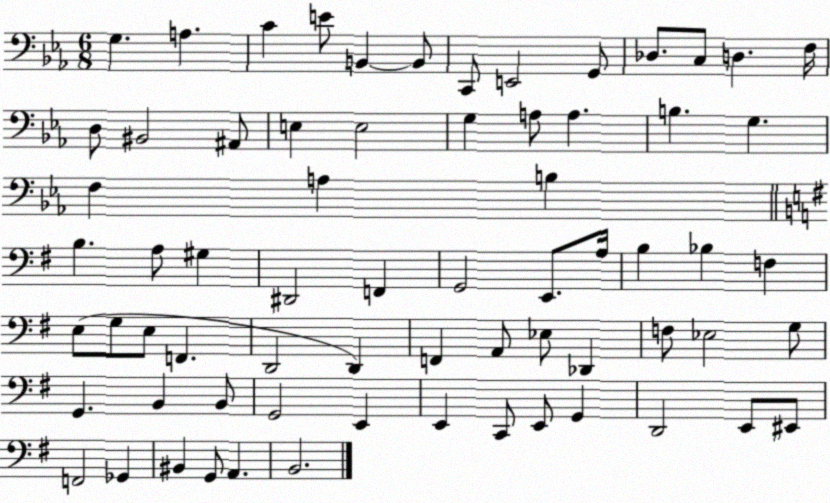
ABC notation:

X:1
T:
M:6/8
L:1/8
K:Eb clef=bass
G,3 =A,3 | C2 =E =B,,2- =B,, | C,, =E,,4 G,, | _D,3/2 C, =D,3 F,/2 |
D, ^B,,4 ^A,, | =E,2 =E,4 | G,2 =A, =A,3 | =B,3 G,3 |
F,2 =A,2 =B,2 ||
K:G clef=bass
B,3 A, ^G,2 | ^D,,4 =F,,2 | G,,4 E,,3/2 A,/2 | B,2 _B,2 =F,2 |
(E, G, E, =F,,3 | D,,4 D,,2) | =F,,2 A,, _E, _D,,2 | =F, _E,4 G, |
G,,3 B,,2 B,, | G,,4 E,,2 | E,,2 C,, E,, G,,2 | D,,4 E,, ^E,, |
=F,,4 _G,,2 | ^B,,2 G,, A,,3 | B,,6 |]